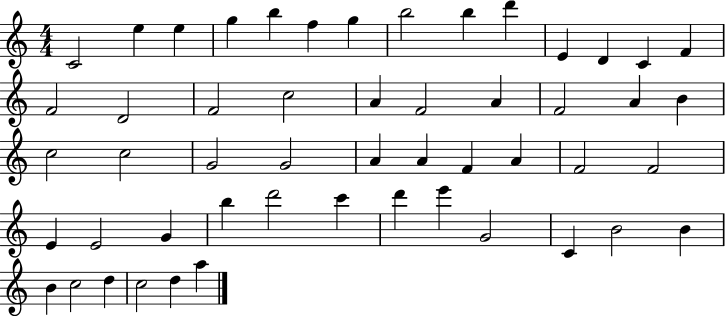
{
  \clef treble
  \numericTimeSignature
  \time 4/4
  \key c \major
  c'2 e''4 e''4 | g''4 b''4 f''4 g''4 | b''2 b''4 d'''4 | e'4 d'4 c'4 f'4 | \break f'2 d'2 | f'2 c''2 | a'4 f'2 a'4 | f'2 a'4 b'4 | \break c''2 c''2 | g'2 g'2 | a'4 a'4 f'4 a'4 | f'2 f'2 | \break e'4 e'2 g'4 | b''4 d'''2 c'''4 | d'''4 e'''4 g'2 | c'4 b'2 b'4 | \break b'4 c''2 d''4 | c''2 d''4 a''4 | \bar "|."
}